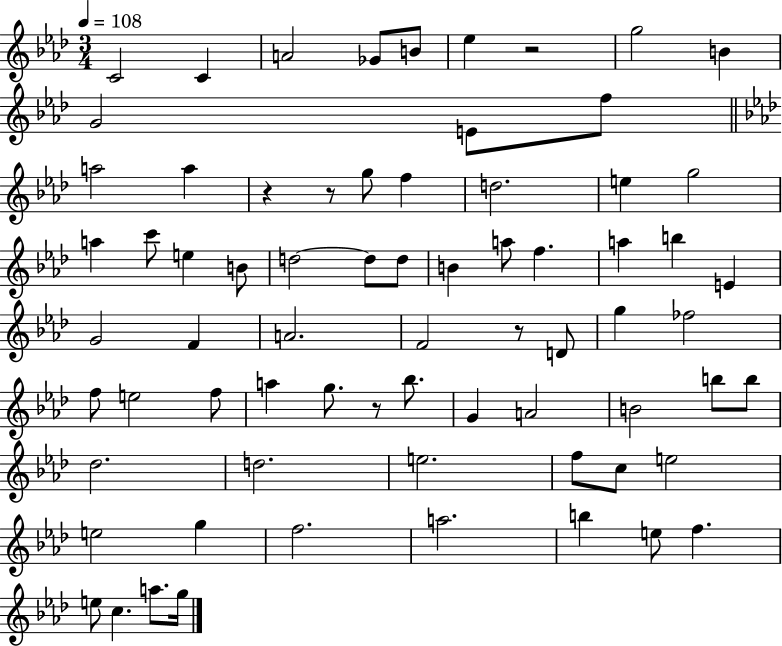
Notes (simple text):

C4/h C4/q A4/h Gb4/e B4/e Eb5/q R/h G5/h B4/q G4/h E4/e F5/e A5/h A5/q R/q R/e G5/e F5/q D5/h. E5/q G5/h A5/q C6/e E5/q B4/e D5/h D5/e D5/e B4/q A5/e F5/q. A5/q B5/q E4/q G4/h F4/q A4/h. F4/h R/e D4/e G5/q Fb5/h F5/e E5/h F5/e A5/q G5/e. R/e Bb5/e. G4/q A4/h B4/h B5/e B5/e Db5/h. D5/h. E5/h. F5/e C5/e E5/h E5/h G5/q F5/h. A5/h. B5/q E5/e F5/q. E5/e C5/q. A5/e. G5/s